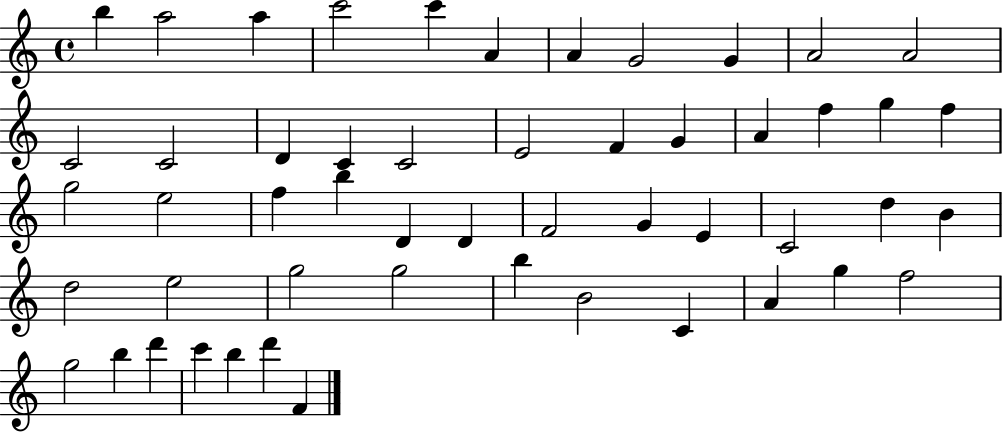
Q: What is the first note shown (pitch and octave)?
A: B5